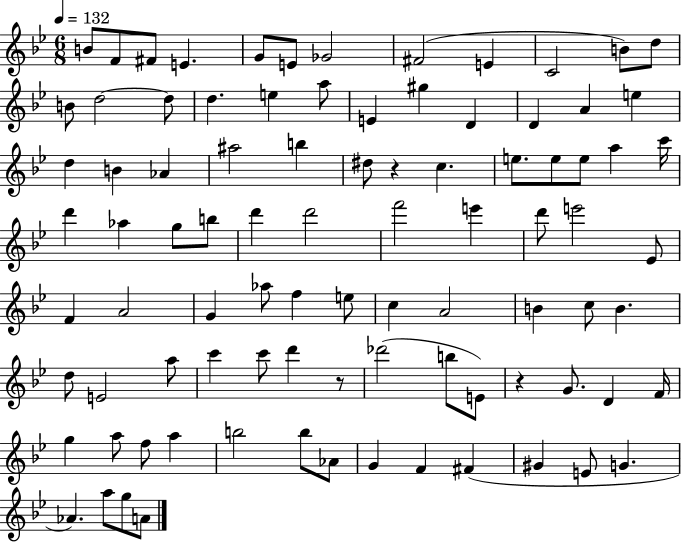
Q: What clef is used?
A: treble